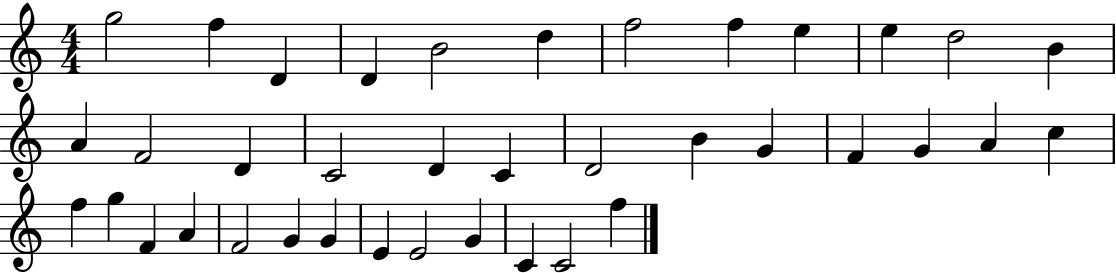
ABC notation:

X:1
T:
M:4/4
L:1/8
K:C
g4 f2 D2 | D2 B4 d2 | f4 f2 e2 | e2 d4 B2 |
A2 F4 D2 | C4 D2 C2 | D4 B2 G2 | F2 G2 A2 c2 |
f2 g2 F2 A2 | F4 G2 G2 | E2 E4 G2 | C2 C4 f2 |]